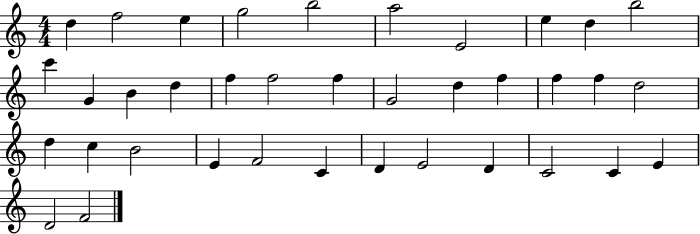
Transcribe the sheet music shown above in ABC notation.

X:1
T:
M:4/4
L:1/8
K:C
d2 f4 e2 | g4 b4 | a4 E4 | e2 d2 b4 |
c'2 G2 B2 d2 | f2 f4 f2 | G4 d2 f2 | f2 f2 d4 |
d2 c2 B4 | E2 F4 C2 | D2 E4 D2 | C4 C2 E2 |
D4 F4 |]